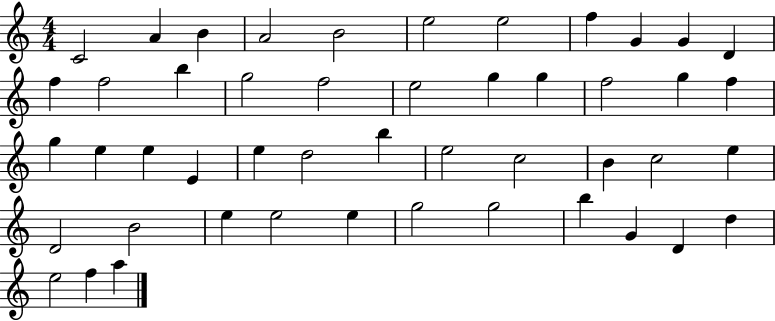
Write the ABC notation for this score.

X:1
T:
M:4/4
L:1/8
K:C
C4 A2 B2 | A4 B4 | e4 e4 | f2 G2 G2 D2 |
f2 f4 b2 | g4 f4 | e4 g2 g2 | f4 g2 f2 |
g2 e2 e2 E2 | e2 d4 b2 | e4 c4 | B2 c4 e2 |
D4 B4 | e2 e4 e2 | g4 g4 | b2 G2 D2 d2 |
e4 f2 a2 |]